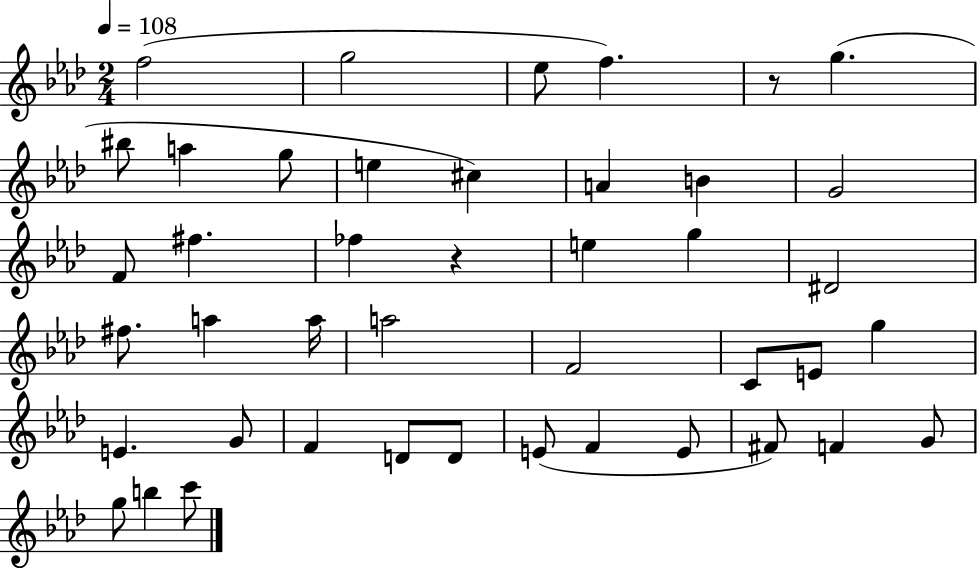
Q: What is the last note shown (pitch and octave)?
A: C6